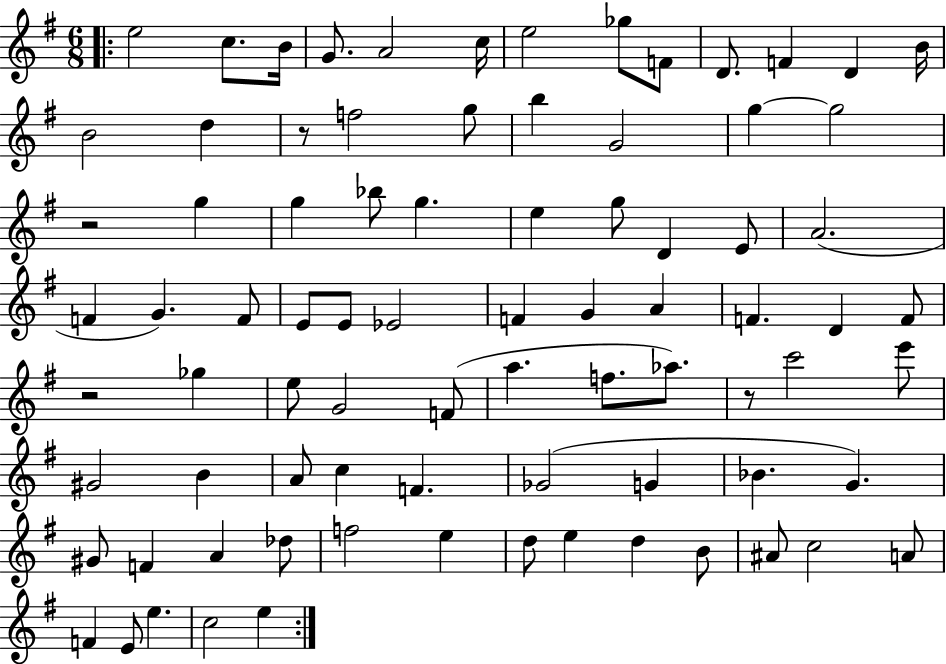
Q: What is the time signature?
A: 6/8